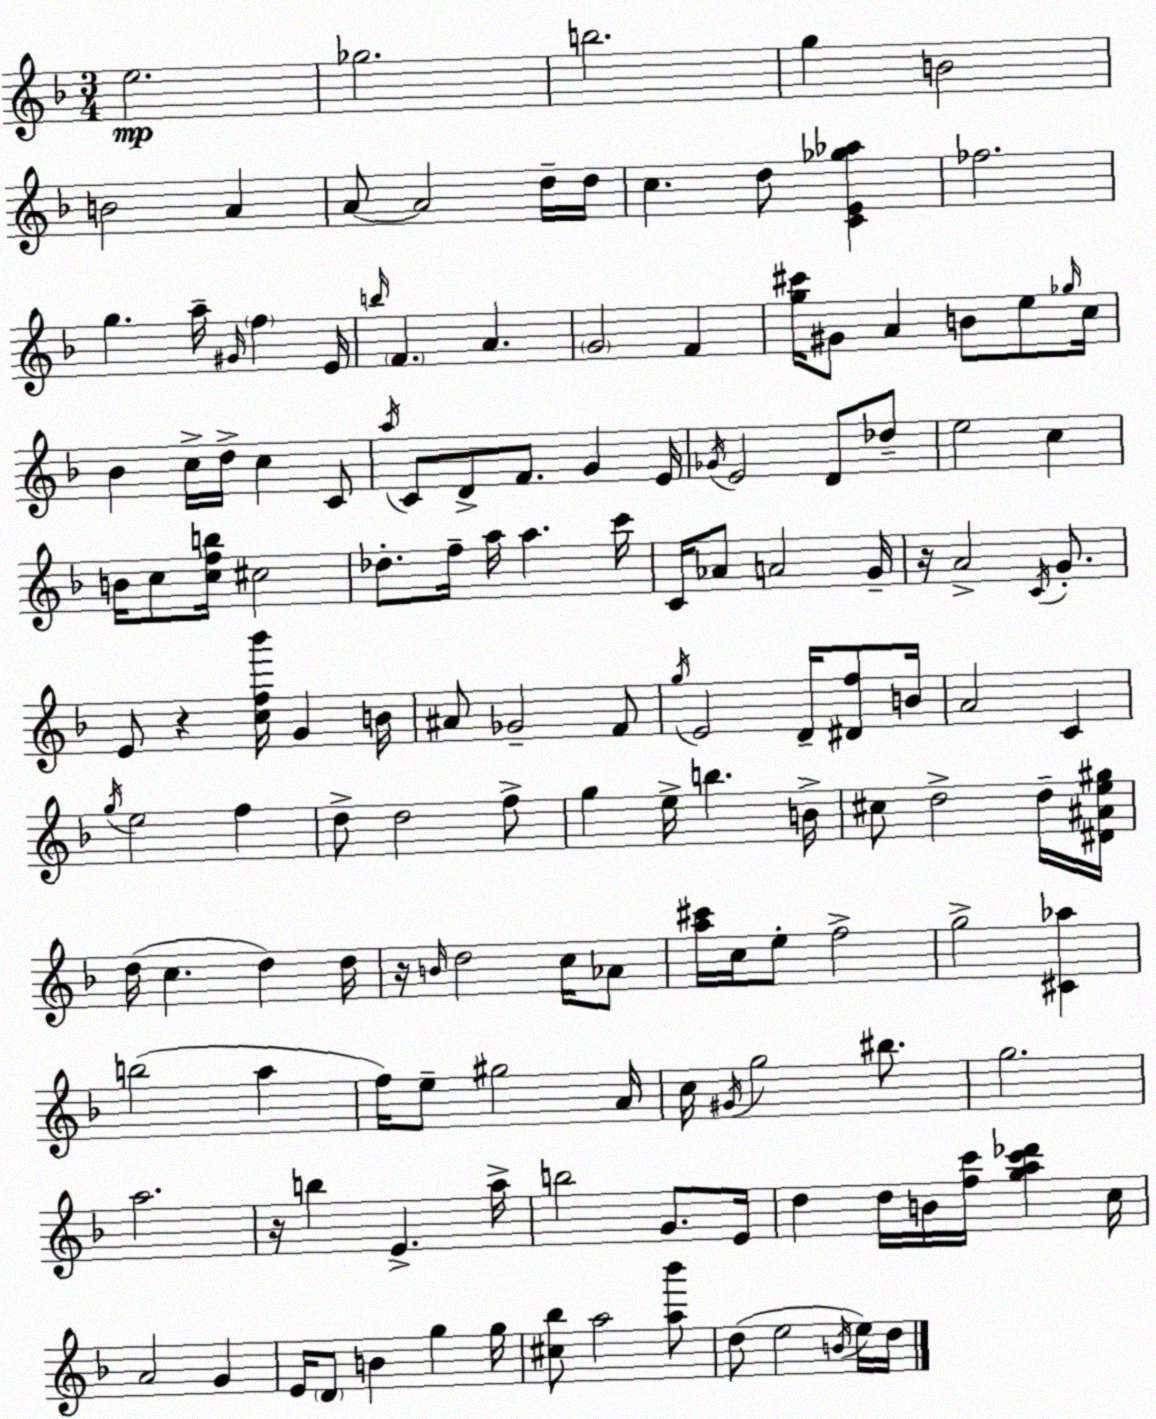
X:1
T:
M:3/4
L:1/8
K:Dm
!mp!e6 | _g6 | =b6 | g2 =B4 |
=B4 A2 | A- A4 !tenuto!d/2 d/2 | c3 d [CE_g_a]2 | _f6 |
g3 !tenuto!a/2 {^G/2} f2 E/2 | {=b/2} F3 A3 | G4 F2 | [g^c']/2 ^G A2 =B e {_g/2} =c/2 |
B2 !accent!c/2 !accent!d/2 c2 C | {/a/2} C !accent!D F3/2 G2 E/2 | {/_G/2} E4 D !tenuto!_d | e4 c2 |
=B/2 c [cf=b]/2 ^c4 | ._d3/2 !tenuto!f/2 a/2 a3 c'/2 | C/2 _A =A4 !tenuto!G/2 | z/2 !accent!A4 {/C/2} .G3/2 |
E z2 [cfb']/2 G2 =B/2 | ^A !tenuto!_G4 F | {/g/2} E4 !tenuto!D/2 [^Df] =B/2 | A4 C2 |
{/g/2} e4 f2 | !accent!d d4 !accent!f | g2 !accent!e/2 =b3 !accent!=B/2 | ^c !accent!d4 !tenuto!d/2 [^D^Ae^g]/2 |
(d/2 c3 d2) d/2 | z/2 {=B/2} d4 c/2 _A | [a^c']/2 =c/2 .e !accent!f4 | !accent!g4 [^C_a]2 |
(=b4 a2 | f/2) !tenuto!e ^g4 A/2 | c/2 {/^G/2} =g4 ^b3/2 | g6 |
a6 | z/2 =b2 !accent!E3 !accent!a/2 | =b4 G3/2 E/2 | d2 d/2 =B/2 [fc']/2 [gac'_d']2 c/2 |
A4 G2 | E/2 D =B2 g2 g/2 | [^cb] a4 [ab'] | (d e4 {/=B/2} e/2) d/2 |]